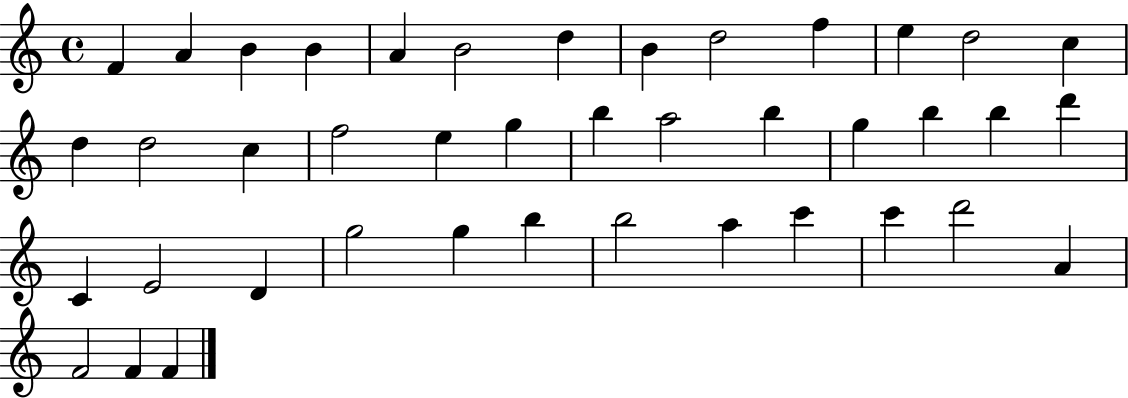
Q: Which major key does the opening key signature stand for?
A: C major